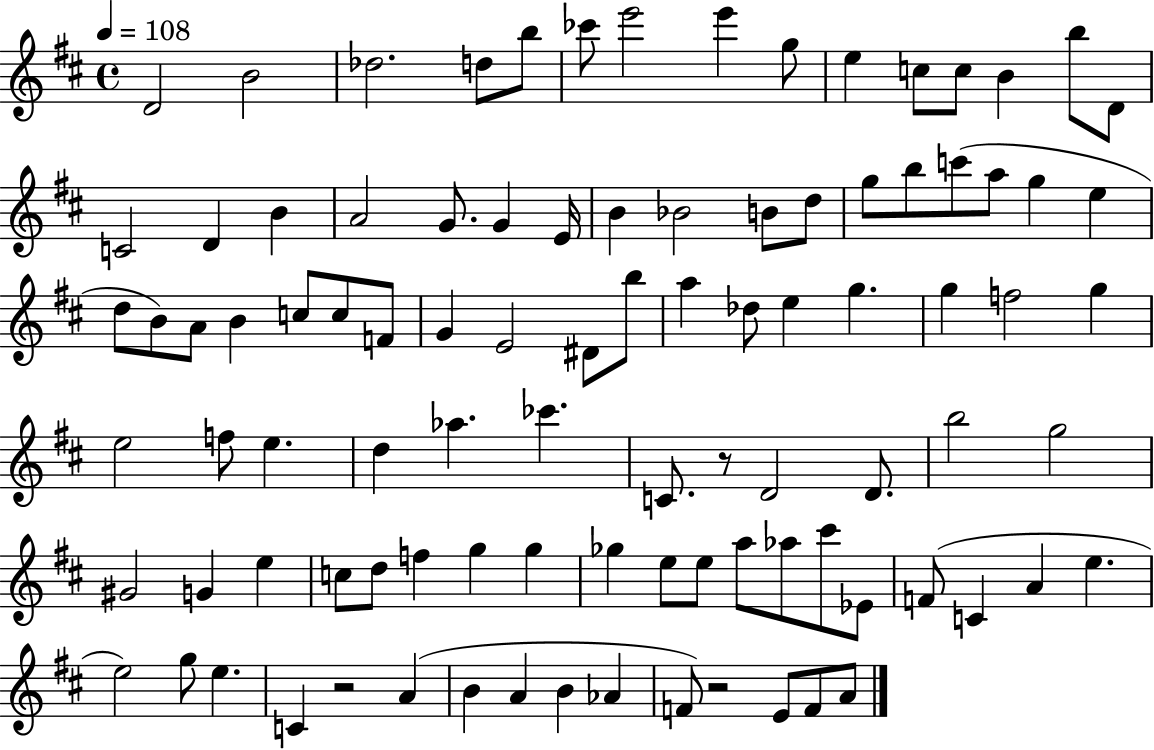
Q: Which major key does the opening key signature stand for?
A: D major